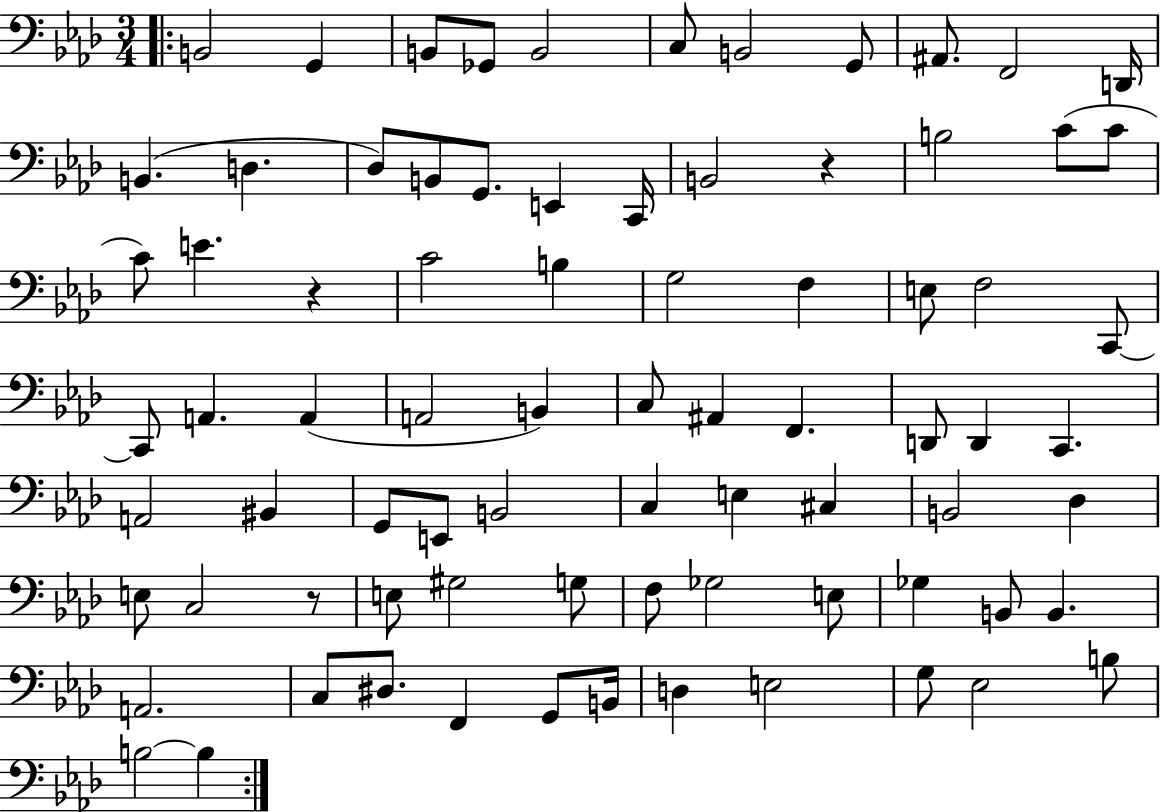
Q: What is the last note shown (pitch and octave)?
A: B3